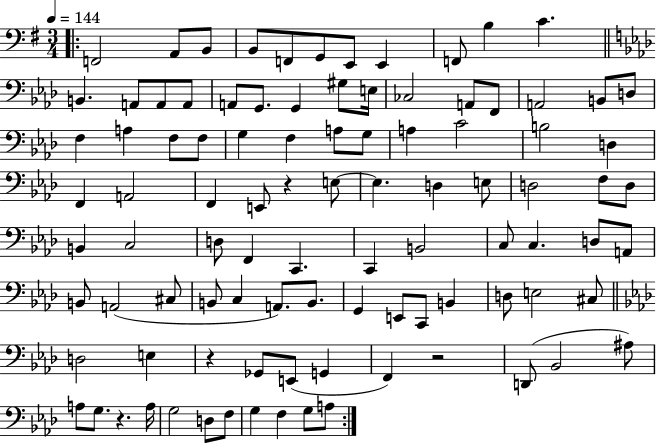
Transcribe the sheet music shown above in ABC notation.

X:1
T:
M:3/4
L:1/8
Q:1/4=144
K:G clef=bass
|: =F,,4 A,, B,, | B,, =F,, G,, E,, E,,2 | =F,, B,2 C3 ||
K:Fm clef=bass
=B,,3 =A,, =A,, =A,, | =A,, G,,3/2 G,,2 ^G, =E,/2 | _C,4 =A,, F,, | =A,,4 =B,, =D, |
F,2 =A,2 F, F, | G,2 F,2 =A, G, | =A,2 C4 | =B,4 =D,2 |
F,,2 =A,,4 | F,,2 =E,, z2 =E,- | =E,3 =D,2 =E, | =D,4 F, =D, |
=B,,2 C,4 | =D, F,,2 C,,3 | C,,2 =B,,4 | C, C,3 =D, =A,, |
=B,, (=A,,4 ^C, | =B,, C,2 =A,,3/2) =B,,3/2 | G,,2 =E,, C,, =B,,2 | =D, =E,4 ^C, ||
K:Ab clef=bass
=D,4 =E,2 | z2 _G,, (=E,, =G,,2 | F,,2) z4 | (=D,, B,,4 ^A,) |
=A, G,3/2 z3 =A,/2 | G,4 =D, F, | G,2 F,2 G, =A, :|